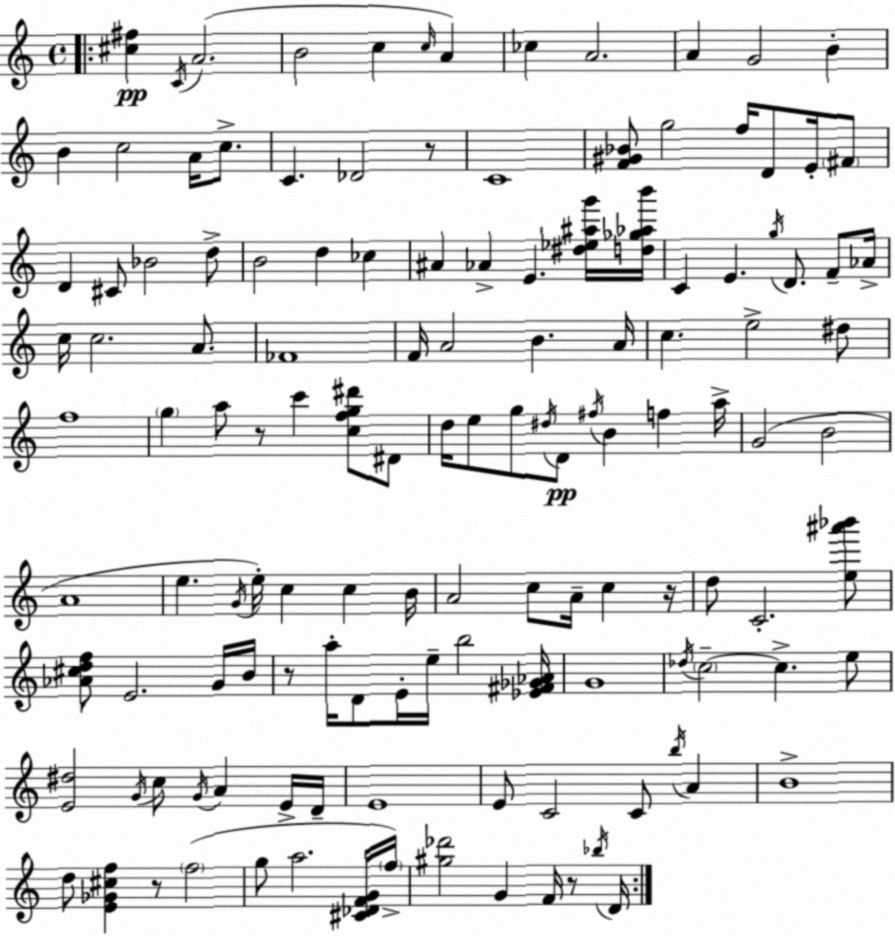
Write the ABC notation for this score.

X:1
T:
M:C
L:1/8
K:C
|: !pp![^c^f]2 {/=C/2} (A6 | B4 c2 {c/2} A2) | _c2 A6 | A2 G4 .B2 |
B2 c4 A/2 !accent!c3/2 | C3 _D4 z | C8 | [F^G_B] =g4 f/2 D .E/2 ^F |
D2 ^C _B4 !accent!d | B4 d2 _c2 | ^A2 !accent!_A2 E3 [^d_e^ag']/2 [=d_g_ab']/2 | C2 E3 {/g/2} D3/2 !tenuto!F !accent!_A/2 |
c/2 c6 A3/2 | _F8 | F/2 A4 B3 A/2 | c3 !accent!e4 ^d |
f8 | g2 a z c'2 [cfg^d'] ^D | d/2 e g {/^d/2} !pp!=D {/^f/2} B2 =f2 !accent!a/2 | (G4 B4 |
A8 | e3 {/G/2} .e/2) c2 c2 B/2 | A4 c !tenuto!A/2 c2 z/2 | d .C6 [e^a'_b'] |
[_A^cdf] E6 G/2 B/2 | z .a/2 D .E/2 !tenuto!e/2 b4 [_E^F_G_A]/2 | G8 | {/_d/2} !tenuto!c4- !accent!c3 e |
[E^d]4 {/G/2} c {/G/2} A2 !accent!E/2 !tenuto!=D/2 | E8 | E C4 C {/b/2} A2 | !accent!B8 |
d [E_G^cf]2 z (f4 | g a6 [^C_DFG]/2 !accent!f/2) | [^g_d']4 =G2 F/2 z {/_b/2} =D/2 :|